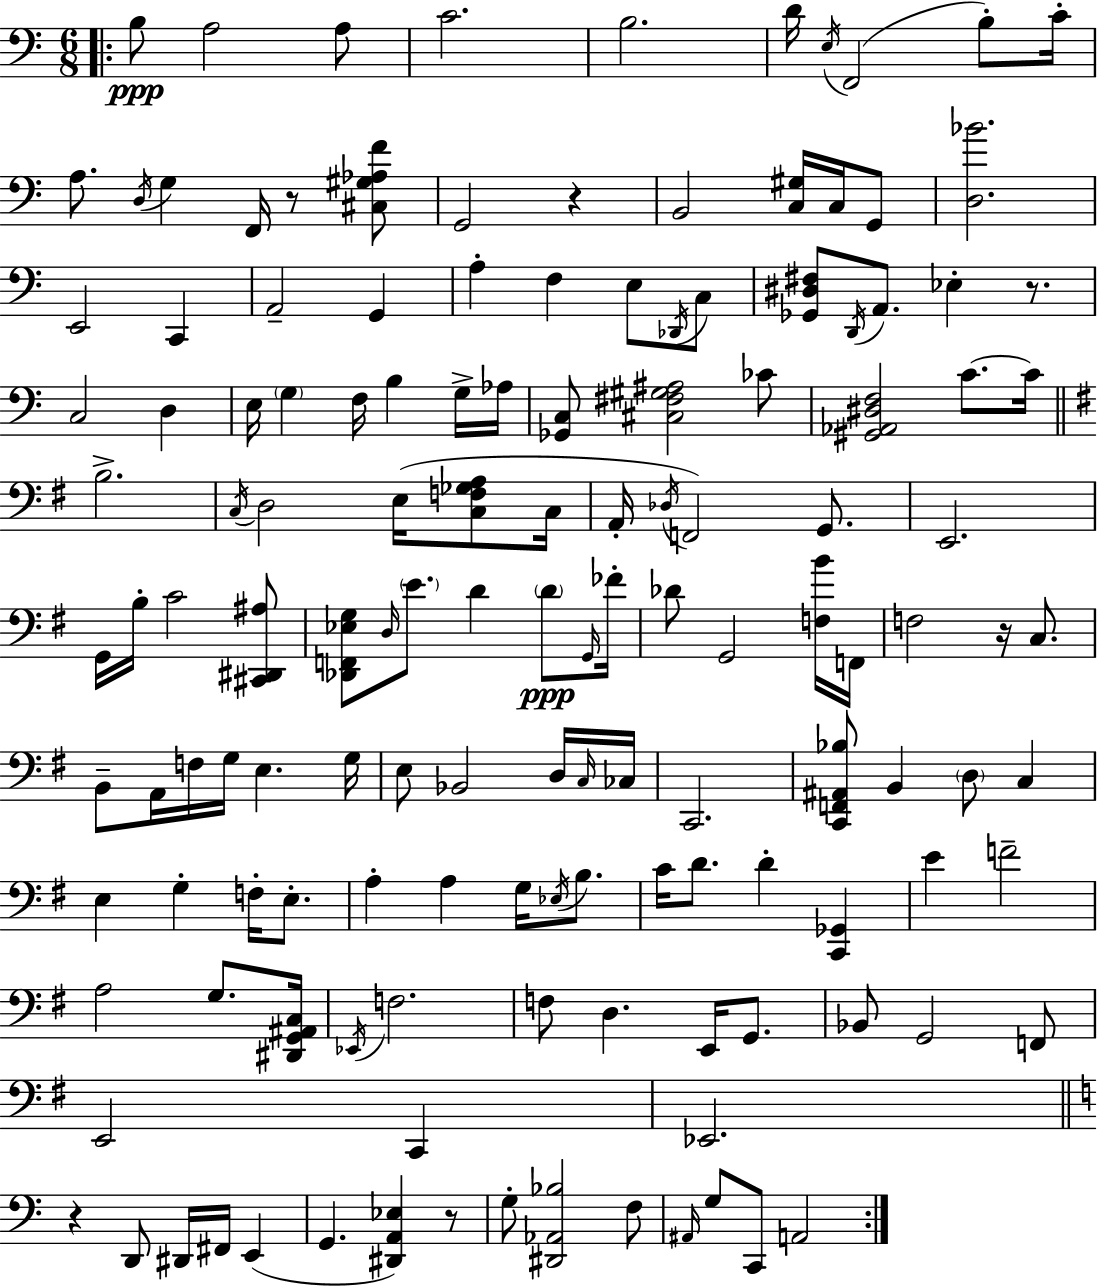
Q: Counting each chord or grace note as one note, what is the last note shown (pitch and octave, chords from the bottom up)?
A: A2